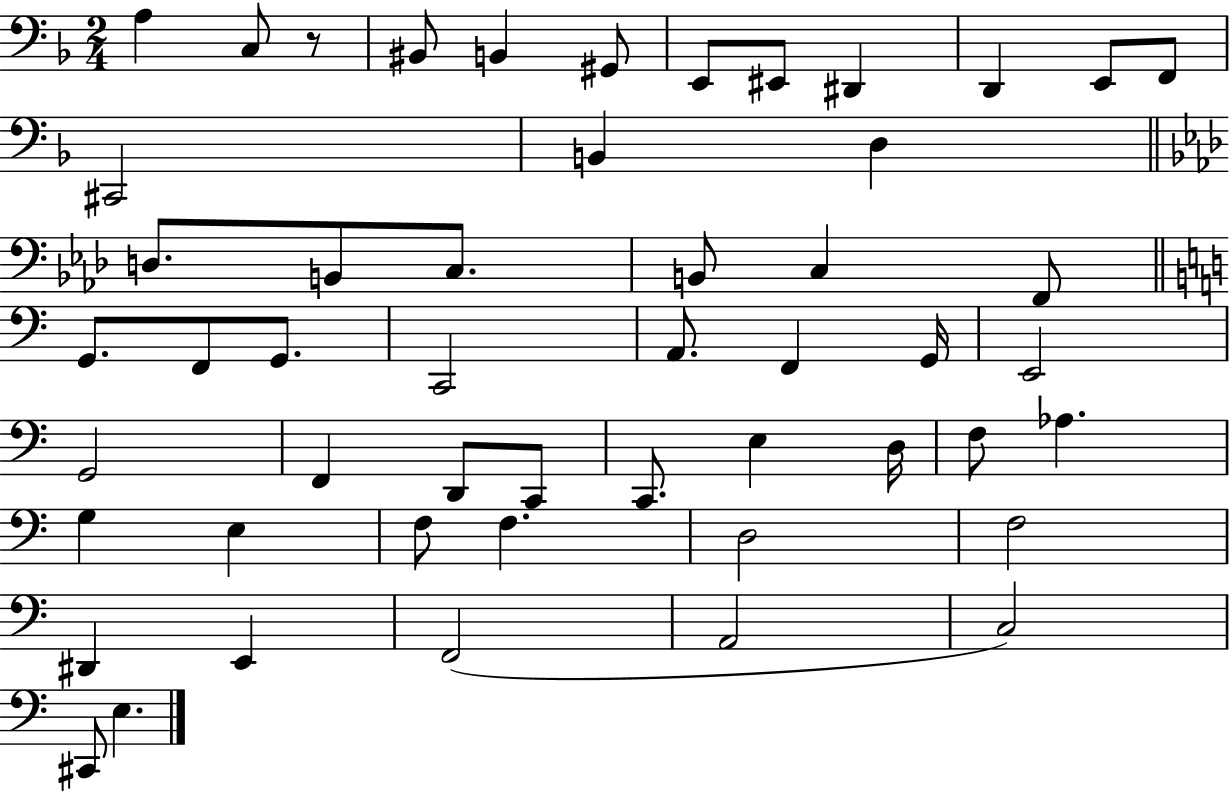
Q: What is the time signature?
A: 2/4